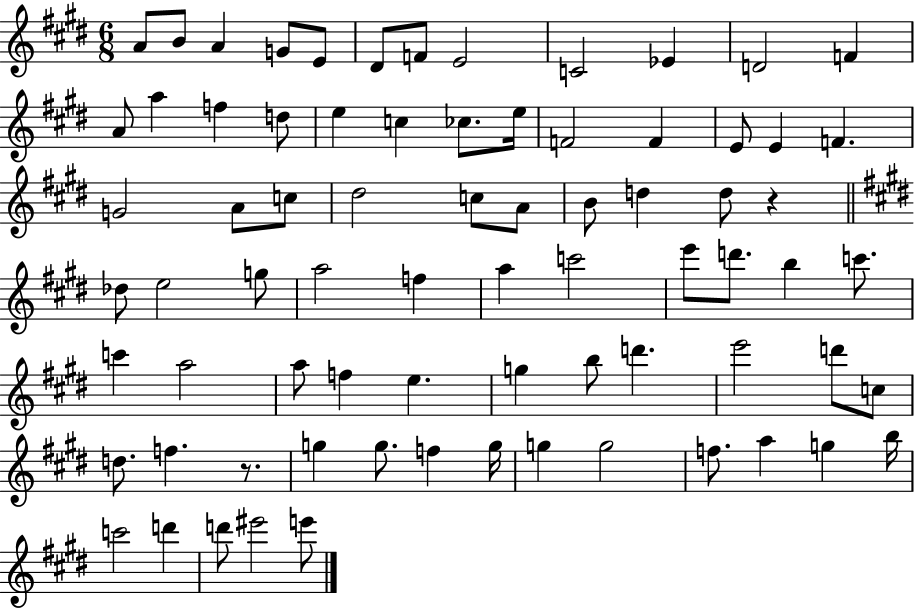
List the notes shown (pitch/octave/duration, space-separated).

A4/e B4/e A4/q G4/e E4/e D#4/e F4/e E4/h C4/h Eb4/q D4/h F4/q A4/e A5/q F5/q D5/e E5/q C5/q Cb5/e. E5/s F4/h F4/q E4/e E4/q F4/q. G4/h A4/e C5/e D#5/h C5/e A4/e B4/e D5/q D5/e R/q Db5/e E5/h G5/e A5/h F5/q A5/q C6/h E6/e D6/e. B5/q C6/e. C6/q A5/h A5/e F5/q E5/q. G5/q B5/e D6/q. E6/h D6/e C5/e D5/e. F5/q. R/e. G5/q G5/e. F5/q G5/s G5/q G5/h F5/e. A5/q G5/q B5/s C6/h D6/q D6/e E#6/h E6/e